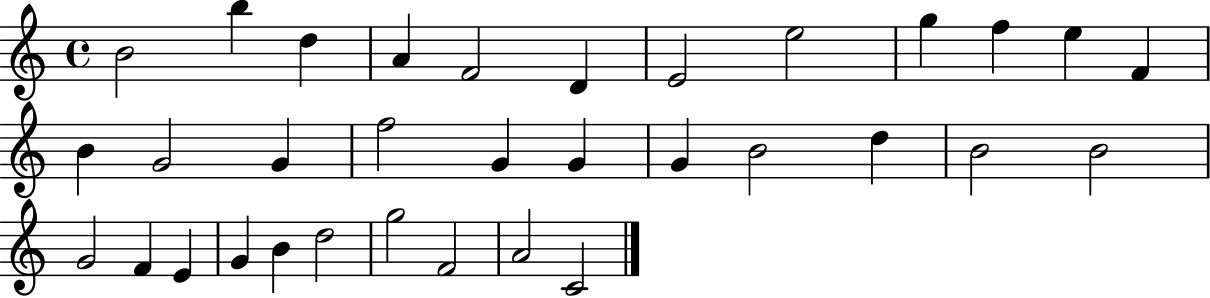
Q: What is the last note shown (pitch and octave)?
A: C4